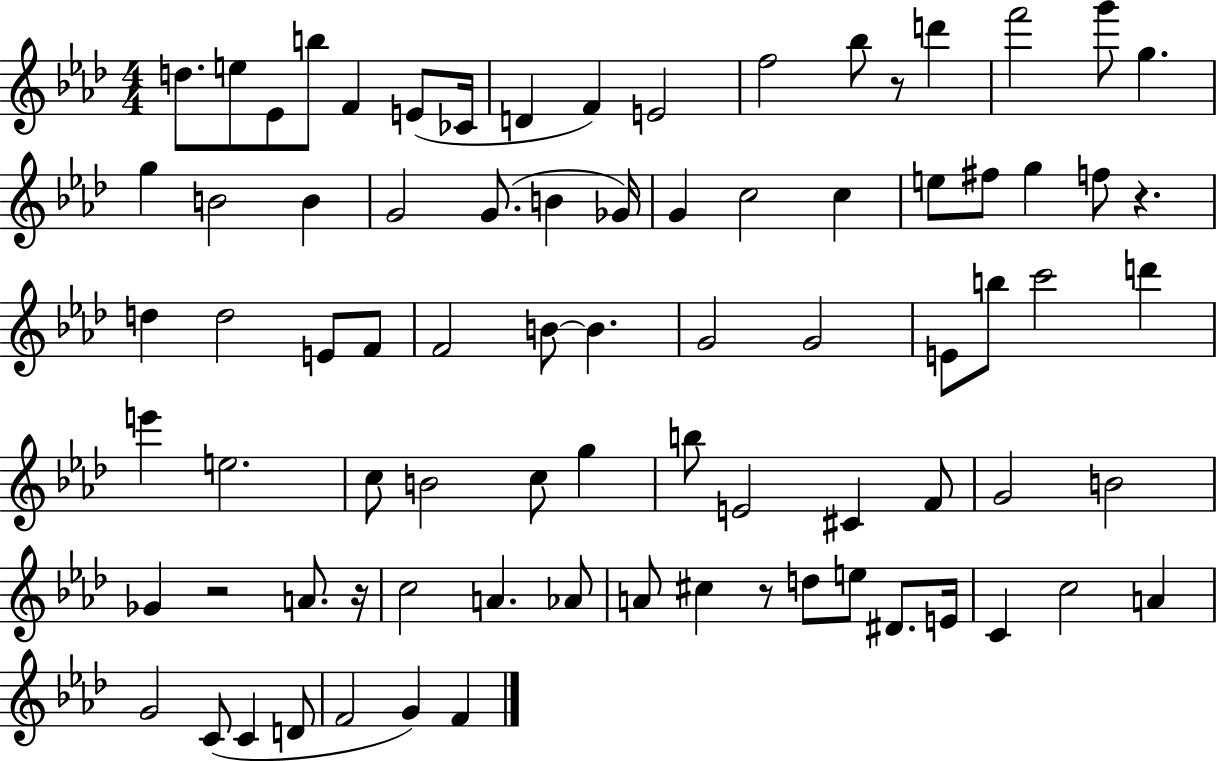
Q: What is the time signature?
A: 4/4